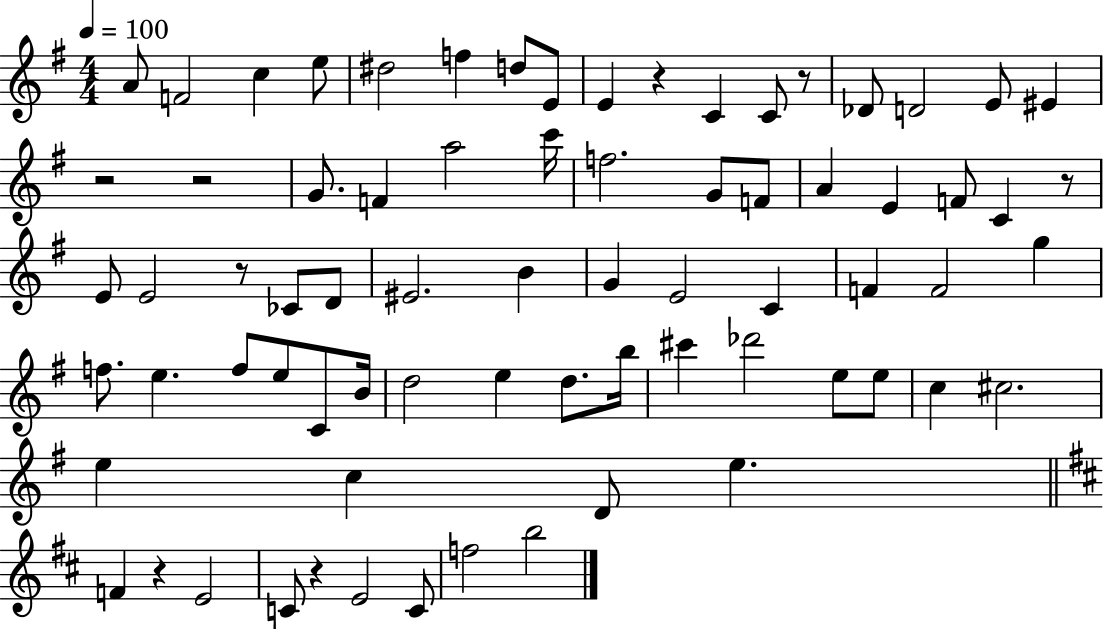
{
  \clef treble
  \numericTimeSignature
  \time 4/4
  \key g \major
  \tempo 4 = 100
  a'8 f'2 c''4 e''8 | dis''2 f''4 d''8 e'8 | e'4 r4 c'4 c'8 r8 | des'8 d'2 e'8 eis'4 | \break r2 r2 | g'8. f'4 a''2 c'''16 | f''2. g'8 f'8 | a'4 e'4 f'8 c'4 r8 | \break e'8 e'2 r8 ces'8 d'8 | eis'2. b'4 | g'4 e'2 c'4 | f'4 f'2 g''4 | \break f''8. e''4. f''8 e''8 c'8 b'16 | d''2 e''4 d''8. b''16 | cis'''4 des'''2 e''8 e''8 | c''4 cis''2. | \break e''4 c''4 d'8 e''4. | \bar "||" \break \key d \major f'4 r4 e'2 | c'8 r4 e'2 c'8 | f''2 b''2 | \bar "|."
}